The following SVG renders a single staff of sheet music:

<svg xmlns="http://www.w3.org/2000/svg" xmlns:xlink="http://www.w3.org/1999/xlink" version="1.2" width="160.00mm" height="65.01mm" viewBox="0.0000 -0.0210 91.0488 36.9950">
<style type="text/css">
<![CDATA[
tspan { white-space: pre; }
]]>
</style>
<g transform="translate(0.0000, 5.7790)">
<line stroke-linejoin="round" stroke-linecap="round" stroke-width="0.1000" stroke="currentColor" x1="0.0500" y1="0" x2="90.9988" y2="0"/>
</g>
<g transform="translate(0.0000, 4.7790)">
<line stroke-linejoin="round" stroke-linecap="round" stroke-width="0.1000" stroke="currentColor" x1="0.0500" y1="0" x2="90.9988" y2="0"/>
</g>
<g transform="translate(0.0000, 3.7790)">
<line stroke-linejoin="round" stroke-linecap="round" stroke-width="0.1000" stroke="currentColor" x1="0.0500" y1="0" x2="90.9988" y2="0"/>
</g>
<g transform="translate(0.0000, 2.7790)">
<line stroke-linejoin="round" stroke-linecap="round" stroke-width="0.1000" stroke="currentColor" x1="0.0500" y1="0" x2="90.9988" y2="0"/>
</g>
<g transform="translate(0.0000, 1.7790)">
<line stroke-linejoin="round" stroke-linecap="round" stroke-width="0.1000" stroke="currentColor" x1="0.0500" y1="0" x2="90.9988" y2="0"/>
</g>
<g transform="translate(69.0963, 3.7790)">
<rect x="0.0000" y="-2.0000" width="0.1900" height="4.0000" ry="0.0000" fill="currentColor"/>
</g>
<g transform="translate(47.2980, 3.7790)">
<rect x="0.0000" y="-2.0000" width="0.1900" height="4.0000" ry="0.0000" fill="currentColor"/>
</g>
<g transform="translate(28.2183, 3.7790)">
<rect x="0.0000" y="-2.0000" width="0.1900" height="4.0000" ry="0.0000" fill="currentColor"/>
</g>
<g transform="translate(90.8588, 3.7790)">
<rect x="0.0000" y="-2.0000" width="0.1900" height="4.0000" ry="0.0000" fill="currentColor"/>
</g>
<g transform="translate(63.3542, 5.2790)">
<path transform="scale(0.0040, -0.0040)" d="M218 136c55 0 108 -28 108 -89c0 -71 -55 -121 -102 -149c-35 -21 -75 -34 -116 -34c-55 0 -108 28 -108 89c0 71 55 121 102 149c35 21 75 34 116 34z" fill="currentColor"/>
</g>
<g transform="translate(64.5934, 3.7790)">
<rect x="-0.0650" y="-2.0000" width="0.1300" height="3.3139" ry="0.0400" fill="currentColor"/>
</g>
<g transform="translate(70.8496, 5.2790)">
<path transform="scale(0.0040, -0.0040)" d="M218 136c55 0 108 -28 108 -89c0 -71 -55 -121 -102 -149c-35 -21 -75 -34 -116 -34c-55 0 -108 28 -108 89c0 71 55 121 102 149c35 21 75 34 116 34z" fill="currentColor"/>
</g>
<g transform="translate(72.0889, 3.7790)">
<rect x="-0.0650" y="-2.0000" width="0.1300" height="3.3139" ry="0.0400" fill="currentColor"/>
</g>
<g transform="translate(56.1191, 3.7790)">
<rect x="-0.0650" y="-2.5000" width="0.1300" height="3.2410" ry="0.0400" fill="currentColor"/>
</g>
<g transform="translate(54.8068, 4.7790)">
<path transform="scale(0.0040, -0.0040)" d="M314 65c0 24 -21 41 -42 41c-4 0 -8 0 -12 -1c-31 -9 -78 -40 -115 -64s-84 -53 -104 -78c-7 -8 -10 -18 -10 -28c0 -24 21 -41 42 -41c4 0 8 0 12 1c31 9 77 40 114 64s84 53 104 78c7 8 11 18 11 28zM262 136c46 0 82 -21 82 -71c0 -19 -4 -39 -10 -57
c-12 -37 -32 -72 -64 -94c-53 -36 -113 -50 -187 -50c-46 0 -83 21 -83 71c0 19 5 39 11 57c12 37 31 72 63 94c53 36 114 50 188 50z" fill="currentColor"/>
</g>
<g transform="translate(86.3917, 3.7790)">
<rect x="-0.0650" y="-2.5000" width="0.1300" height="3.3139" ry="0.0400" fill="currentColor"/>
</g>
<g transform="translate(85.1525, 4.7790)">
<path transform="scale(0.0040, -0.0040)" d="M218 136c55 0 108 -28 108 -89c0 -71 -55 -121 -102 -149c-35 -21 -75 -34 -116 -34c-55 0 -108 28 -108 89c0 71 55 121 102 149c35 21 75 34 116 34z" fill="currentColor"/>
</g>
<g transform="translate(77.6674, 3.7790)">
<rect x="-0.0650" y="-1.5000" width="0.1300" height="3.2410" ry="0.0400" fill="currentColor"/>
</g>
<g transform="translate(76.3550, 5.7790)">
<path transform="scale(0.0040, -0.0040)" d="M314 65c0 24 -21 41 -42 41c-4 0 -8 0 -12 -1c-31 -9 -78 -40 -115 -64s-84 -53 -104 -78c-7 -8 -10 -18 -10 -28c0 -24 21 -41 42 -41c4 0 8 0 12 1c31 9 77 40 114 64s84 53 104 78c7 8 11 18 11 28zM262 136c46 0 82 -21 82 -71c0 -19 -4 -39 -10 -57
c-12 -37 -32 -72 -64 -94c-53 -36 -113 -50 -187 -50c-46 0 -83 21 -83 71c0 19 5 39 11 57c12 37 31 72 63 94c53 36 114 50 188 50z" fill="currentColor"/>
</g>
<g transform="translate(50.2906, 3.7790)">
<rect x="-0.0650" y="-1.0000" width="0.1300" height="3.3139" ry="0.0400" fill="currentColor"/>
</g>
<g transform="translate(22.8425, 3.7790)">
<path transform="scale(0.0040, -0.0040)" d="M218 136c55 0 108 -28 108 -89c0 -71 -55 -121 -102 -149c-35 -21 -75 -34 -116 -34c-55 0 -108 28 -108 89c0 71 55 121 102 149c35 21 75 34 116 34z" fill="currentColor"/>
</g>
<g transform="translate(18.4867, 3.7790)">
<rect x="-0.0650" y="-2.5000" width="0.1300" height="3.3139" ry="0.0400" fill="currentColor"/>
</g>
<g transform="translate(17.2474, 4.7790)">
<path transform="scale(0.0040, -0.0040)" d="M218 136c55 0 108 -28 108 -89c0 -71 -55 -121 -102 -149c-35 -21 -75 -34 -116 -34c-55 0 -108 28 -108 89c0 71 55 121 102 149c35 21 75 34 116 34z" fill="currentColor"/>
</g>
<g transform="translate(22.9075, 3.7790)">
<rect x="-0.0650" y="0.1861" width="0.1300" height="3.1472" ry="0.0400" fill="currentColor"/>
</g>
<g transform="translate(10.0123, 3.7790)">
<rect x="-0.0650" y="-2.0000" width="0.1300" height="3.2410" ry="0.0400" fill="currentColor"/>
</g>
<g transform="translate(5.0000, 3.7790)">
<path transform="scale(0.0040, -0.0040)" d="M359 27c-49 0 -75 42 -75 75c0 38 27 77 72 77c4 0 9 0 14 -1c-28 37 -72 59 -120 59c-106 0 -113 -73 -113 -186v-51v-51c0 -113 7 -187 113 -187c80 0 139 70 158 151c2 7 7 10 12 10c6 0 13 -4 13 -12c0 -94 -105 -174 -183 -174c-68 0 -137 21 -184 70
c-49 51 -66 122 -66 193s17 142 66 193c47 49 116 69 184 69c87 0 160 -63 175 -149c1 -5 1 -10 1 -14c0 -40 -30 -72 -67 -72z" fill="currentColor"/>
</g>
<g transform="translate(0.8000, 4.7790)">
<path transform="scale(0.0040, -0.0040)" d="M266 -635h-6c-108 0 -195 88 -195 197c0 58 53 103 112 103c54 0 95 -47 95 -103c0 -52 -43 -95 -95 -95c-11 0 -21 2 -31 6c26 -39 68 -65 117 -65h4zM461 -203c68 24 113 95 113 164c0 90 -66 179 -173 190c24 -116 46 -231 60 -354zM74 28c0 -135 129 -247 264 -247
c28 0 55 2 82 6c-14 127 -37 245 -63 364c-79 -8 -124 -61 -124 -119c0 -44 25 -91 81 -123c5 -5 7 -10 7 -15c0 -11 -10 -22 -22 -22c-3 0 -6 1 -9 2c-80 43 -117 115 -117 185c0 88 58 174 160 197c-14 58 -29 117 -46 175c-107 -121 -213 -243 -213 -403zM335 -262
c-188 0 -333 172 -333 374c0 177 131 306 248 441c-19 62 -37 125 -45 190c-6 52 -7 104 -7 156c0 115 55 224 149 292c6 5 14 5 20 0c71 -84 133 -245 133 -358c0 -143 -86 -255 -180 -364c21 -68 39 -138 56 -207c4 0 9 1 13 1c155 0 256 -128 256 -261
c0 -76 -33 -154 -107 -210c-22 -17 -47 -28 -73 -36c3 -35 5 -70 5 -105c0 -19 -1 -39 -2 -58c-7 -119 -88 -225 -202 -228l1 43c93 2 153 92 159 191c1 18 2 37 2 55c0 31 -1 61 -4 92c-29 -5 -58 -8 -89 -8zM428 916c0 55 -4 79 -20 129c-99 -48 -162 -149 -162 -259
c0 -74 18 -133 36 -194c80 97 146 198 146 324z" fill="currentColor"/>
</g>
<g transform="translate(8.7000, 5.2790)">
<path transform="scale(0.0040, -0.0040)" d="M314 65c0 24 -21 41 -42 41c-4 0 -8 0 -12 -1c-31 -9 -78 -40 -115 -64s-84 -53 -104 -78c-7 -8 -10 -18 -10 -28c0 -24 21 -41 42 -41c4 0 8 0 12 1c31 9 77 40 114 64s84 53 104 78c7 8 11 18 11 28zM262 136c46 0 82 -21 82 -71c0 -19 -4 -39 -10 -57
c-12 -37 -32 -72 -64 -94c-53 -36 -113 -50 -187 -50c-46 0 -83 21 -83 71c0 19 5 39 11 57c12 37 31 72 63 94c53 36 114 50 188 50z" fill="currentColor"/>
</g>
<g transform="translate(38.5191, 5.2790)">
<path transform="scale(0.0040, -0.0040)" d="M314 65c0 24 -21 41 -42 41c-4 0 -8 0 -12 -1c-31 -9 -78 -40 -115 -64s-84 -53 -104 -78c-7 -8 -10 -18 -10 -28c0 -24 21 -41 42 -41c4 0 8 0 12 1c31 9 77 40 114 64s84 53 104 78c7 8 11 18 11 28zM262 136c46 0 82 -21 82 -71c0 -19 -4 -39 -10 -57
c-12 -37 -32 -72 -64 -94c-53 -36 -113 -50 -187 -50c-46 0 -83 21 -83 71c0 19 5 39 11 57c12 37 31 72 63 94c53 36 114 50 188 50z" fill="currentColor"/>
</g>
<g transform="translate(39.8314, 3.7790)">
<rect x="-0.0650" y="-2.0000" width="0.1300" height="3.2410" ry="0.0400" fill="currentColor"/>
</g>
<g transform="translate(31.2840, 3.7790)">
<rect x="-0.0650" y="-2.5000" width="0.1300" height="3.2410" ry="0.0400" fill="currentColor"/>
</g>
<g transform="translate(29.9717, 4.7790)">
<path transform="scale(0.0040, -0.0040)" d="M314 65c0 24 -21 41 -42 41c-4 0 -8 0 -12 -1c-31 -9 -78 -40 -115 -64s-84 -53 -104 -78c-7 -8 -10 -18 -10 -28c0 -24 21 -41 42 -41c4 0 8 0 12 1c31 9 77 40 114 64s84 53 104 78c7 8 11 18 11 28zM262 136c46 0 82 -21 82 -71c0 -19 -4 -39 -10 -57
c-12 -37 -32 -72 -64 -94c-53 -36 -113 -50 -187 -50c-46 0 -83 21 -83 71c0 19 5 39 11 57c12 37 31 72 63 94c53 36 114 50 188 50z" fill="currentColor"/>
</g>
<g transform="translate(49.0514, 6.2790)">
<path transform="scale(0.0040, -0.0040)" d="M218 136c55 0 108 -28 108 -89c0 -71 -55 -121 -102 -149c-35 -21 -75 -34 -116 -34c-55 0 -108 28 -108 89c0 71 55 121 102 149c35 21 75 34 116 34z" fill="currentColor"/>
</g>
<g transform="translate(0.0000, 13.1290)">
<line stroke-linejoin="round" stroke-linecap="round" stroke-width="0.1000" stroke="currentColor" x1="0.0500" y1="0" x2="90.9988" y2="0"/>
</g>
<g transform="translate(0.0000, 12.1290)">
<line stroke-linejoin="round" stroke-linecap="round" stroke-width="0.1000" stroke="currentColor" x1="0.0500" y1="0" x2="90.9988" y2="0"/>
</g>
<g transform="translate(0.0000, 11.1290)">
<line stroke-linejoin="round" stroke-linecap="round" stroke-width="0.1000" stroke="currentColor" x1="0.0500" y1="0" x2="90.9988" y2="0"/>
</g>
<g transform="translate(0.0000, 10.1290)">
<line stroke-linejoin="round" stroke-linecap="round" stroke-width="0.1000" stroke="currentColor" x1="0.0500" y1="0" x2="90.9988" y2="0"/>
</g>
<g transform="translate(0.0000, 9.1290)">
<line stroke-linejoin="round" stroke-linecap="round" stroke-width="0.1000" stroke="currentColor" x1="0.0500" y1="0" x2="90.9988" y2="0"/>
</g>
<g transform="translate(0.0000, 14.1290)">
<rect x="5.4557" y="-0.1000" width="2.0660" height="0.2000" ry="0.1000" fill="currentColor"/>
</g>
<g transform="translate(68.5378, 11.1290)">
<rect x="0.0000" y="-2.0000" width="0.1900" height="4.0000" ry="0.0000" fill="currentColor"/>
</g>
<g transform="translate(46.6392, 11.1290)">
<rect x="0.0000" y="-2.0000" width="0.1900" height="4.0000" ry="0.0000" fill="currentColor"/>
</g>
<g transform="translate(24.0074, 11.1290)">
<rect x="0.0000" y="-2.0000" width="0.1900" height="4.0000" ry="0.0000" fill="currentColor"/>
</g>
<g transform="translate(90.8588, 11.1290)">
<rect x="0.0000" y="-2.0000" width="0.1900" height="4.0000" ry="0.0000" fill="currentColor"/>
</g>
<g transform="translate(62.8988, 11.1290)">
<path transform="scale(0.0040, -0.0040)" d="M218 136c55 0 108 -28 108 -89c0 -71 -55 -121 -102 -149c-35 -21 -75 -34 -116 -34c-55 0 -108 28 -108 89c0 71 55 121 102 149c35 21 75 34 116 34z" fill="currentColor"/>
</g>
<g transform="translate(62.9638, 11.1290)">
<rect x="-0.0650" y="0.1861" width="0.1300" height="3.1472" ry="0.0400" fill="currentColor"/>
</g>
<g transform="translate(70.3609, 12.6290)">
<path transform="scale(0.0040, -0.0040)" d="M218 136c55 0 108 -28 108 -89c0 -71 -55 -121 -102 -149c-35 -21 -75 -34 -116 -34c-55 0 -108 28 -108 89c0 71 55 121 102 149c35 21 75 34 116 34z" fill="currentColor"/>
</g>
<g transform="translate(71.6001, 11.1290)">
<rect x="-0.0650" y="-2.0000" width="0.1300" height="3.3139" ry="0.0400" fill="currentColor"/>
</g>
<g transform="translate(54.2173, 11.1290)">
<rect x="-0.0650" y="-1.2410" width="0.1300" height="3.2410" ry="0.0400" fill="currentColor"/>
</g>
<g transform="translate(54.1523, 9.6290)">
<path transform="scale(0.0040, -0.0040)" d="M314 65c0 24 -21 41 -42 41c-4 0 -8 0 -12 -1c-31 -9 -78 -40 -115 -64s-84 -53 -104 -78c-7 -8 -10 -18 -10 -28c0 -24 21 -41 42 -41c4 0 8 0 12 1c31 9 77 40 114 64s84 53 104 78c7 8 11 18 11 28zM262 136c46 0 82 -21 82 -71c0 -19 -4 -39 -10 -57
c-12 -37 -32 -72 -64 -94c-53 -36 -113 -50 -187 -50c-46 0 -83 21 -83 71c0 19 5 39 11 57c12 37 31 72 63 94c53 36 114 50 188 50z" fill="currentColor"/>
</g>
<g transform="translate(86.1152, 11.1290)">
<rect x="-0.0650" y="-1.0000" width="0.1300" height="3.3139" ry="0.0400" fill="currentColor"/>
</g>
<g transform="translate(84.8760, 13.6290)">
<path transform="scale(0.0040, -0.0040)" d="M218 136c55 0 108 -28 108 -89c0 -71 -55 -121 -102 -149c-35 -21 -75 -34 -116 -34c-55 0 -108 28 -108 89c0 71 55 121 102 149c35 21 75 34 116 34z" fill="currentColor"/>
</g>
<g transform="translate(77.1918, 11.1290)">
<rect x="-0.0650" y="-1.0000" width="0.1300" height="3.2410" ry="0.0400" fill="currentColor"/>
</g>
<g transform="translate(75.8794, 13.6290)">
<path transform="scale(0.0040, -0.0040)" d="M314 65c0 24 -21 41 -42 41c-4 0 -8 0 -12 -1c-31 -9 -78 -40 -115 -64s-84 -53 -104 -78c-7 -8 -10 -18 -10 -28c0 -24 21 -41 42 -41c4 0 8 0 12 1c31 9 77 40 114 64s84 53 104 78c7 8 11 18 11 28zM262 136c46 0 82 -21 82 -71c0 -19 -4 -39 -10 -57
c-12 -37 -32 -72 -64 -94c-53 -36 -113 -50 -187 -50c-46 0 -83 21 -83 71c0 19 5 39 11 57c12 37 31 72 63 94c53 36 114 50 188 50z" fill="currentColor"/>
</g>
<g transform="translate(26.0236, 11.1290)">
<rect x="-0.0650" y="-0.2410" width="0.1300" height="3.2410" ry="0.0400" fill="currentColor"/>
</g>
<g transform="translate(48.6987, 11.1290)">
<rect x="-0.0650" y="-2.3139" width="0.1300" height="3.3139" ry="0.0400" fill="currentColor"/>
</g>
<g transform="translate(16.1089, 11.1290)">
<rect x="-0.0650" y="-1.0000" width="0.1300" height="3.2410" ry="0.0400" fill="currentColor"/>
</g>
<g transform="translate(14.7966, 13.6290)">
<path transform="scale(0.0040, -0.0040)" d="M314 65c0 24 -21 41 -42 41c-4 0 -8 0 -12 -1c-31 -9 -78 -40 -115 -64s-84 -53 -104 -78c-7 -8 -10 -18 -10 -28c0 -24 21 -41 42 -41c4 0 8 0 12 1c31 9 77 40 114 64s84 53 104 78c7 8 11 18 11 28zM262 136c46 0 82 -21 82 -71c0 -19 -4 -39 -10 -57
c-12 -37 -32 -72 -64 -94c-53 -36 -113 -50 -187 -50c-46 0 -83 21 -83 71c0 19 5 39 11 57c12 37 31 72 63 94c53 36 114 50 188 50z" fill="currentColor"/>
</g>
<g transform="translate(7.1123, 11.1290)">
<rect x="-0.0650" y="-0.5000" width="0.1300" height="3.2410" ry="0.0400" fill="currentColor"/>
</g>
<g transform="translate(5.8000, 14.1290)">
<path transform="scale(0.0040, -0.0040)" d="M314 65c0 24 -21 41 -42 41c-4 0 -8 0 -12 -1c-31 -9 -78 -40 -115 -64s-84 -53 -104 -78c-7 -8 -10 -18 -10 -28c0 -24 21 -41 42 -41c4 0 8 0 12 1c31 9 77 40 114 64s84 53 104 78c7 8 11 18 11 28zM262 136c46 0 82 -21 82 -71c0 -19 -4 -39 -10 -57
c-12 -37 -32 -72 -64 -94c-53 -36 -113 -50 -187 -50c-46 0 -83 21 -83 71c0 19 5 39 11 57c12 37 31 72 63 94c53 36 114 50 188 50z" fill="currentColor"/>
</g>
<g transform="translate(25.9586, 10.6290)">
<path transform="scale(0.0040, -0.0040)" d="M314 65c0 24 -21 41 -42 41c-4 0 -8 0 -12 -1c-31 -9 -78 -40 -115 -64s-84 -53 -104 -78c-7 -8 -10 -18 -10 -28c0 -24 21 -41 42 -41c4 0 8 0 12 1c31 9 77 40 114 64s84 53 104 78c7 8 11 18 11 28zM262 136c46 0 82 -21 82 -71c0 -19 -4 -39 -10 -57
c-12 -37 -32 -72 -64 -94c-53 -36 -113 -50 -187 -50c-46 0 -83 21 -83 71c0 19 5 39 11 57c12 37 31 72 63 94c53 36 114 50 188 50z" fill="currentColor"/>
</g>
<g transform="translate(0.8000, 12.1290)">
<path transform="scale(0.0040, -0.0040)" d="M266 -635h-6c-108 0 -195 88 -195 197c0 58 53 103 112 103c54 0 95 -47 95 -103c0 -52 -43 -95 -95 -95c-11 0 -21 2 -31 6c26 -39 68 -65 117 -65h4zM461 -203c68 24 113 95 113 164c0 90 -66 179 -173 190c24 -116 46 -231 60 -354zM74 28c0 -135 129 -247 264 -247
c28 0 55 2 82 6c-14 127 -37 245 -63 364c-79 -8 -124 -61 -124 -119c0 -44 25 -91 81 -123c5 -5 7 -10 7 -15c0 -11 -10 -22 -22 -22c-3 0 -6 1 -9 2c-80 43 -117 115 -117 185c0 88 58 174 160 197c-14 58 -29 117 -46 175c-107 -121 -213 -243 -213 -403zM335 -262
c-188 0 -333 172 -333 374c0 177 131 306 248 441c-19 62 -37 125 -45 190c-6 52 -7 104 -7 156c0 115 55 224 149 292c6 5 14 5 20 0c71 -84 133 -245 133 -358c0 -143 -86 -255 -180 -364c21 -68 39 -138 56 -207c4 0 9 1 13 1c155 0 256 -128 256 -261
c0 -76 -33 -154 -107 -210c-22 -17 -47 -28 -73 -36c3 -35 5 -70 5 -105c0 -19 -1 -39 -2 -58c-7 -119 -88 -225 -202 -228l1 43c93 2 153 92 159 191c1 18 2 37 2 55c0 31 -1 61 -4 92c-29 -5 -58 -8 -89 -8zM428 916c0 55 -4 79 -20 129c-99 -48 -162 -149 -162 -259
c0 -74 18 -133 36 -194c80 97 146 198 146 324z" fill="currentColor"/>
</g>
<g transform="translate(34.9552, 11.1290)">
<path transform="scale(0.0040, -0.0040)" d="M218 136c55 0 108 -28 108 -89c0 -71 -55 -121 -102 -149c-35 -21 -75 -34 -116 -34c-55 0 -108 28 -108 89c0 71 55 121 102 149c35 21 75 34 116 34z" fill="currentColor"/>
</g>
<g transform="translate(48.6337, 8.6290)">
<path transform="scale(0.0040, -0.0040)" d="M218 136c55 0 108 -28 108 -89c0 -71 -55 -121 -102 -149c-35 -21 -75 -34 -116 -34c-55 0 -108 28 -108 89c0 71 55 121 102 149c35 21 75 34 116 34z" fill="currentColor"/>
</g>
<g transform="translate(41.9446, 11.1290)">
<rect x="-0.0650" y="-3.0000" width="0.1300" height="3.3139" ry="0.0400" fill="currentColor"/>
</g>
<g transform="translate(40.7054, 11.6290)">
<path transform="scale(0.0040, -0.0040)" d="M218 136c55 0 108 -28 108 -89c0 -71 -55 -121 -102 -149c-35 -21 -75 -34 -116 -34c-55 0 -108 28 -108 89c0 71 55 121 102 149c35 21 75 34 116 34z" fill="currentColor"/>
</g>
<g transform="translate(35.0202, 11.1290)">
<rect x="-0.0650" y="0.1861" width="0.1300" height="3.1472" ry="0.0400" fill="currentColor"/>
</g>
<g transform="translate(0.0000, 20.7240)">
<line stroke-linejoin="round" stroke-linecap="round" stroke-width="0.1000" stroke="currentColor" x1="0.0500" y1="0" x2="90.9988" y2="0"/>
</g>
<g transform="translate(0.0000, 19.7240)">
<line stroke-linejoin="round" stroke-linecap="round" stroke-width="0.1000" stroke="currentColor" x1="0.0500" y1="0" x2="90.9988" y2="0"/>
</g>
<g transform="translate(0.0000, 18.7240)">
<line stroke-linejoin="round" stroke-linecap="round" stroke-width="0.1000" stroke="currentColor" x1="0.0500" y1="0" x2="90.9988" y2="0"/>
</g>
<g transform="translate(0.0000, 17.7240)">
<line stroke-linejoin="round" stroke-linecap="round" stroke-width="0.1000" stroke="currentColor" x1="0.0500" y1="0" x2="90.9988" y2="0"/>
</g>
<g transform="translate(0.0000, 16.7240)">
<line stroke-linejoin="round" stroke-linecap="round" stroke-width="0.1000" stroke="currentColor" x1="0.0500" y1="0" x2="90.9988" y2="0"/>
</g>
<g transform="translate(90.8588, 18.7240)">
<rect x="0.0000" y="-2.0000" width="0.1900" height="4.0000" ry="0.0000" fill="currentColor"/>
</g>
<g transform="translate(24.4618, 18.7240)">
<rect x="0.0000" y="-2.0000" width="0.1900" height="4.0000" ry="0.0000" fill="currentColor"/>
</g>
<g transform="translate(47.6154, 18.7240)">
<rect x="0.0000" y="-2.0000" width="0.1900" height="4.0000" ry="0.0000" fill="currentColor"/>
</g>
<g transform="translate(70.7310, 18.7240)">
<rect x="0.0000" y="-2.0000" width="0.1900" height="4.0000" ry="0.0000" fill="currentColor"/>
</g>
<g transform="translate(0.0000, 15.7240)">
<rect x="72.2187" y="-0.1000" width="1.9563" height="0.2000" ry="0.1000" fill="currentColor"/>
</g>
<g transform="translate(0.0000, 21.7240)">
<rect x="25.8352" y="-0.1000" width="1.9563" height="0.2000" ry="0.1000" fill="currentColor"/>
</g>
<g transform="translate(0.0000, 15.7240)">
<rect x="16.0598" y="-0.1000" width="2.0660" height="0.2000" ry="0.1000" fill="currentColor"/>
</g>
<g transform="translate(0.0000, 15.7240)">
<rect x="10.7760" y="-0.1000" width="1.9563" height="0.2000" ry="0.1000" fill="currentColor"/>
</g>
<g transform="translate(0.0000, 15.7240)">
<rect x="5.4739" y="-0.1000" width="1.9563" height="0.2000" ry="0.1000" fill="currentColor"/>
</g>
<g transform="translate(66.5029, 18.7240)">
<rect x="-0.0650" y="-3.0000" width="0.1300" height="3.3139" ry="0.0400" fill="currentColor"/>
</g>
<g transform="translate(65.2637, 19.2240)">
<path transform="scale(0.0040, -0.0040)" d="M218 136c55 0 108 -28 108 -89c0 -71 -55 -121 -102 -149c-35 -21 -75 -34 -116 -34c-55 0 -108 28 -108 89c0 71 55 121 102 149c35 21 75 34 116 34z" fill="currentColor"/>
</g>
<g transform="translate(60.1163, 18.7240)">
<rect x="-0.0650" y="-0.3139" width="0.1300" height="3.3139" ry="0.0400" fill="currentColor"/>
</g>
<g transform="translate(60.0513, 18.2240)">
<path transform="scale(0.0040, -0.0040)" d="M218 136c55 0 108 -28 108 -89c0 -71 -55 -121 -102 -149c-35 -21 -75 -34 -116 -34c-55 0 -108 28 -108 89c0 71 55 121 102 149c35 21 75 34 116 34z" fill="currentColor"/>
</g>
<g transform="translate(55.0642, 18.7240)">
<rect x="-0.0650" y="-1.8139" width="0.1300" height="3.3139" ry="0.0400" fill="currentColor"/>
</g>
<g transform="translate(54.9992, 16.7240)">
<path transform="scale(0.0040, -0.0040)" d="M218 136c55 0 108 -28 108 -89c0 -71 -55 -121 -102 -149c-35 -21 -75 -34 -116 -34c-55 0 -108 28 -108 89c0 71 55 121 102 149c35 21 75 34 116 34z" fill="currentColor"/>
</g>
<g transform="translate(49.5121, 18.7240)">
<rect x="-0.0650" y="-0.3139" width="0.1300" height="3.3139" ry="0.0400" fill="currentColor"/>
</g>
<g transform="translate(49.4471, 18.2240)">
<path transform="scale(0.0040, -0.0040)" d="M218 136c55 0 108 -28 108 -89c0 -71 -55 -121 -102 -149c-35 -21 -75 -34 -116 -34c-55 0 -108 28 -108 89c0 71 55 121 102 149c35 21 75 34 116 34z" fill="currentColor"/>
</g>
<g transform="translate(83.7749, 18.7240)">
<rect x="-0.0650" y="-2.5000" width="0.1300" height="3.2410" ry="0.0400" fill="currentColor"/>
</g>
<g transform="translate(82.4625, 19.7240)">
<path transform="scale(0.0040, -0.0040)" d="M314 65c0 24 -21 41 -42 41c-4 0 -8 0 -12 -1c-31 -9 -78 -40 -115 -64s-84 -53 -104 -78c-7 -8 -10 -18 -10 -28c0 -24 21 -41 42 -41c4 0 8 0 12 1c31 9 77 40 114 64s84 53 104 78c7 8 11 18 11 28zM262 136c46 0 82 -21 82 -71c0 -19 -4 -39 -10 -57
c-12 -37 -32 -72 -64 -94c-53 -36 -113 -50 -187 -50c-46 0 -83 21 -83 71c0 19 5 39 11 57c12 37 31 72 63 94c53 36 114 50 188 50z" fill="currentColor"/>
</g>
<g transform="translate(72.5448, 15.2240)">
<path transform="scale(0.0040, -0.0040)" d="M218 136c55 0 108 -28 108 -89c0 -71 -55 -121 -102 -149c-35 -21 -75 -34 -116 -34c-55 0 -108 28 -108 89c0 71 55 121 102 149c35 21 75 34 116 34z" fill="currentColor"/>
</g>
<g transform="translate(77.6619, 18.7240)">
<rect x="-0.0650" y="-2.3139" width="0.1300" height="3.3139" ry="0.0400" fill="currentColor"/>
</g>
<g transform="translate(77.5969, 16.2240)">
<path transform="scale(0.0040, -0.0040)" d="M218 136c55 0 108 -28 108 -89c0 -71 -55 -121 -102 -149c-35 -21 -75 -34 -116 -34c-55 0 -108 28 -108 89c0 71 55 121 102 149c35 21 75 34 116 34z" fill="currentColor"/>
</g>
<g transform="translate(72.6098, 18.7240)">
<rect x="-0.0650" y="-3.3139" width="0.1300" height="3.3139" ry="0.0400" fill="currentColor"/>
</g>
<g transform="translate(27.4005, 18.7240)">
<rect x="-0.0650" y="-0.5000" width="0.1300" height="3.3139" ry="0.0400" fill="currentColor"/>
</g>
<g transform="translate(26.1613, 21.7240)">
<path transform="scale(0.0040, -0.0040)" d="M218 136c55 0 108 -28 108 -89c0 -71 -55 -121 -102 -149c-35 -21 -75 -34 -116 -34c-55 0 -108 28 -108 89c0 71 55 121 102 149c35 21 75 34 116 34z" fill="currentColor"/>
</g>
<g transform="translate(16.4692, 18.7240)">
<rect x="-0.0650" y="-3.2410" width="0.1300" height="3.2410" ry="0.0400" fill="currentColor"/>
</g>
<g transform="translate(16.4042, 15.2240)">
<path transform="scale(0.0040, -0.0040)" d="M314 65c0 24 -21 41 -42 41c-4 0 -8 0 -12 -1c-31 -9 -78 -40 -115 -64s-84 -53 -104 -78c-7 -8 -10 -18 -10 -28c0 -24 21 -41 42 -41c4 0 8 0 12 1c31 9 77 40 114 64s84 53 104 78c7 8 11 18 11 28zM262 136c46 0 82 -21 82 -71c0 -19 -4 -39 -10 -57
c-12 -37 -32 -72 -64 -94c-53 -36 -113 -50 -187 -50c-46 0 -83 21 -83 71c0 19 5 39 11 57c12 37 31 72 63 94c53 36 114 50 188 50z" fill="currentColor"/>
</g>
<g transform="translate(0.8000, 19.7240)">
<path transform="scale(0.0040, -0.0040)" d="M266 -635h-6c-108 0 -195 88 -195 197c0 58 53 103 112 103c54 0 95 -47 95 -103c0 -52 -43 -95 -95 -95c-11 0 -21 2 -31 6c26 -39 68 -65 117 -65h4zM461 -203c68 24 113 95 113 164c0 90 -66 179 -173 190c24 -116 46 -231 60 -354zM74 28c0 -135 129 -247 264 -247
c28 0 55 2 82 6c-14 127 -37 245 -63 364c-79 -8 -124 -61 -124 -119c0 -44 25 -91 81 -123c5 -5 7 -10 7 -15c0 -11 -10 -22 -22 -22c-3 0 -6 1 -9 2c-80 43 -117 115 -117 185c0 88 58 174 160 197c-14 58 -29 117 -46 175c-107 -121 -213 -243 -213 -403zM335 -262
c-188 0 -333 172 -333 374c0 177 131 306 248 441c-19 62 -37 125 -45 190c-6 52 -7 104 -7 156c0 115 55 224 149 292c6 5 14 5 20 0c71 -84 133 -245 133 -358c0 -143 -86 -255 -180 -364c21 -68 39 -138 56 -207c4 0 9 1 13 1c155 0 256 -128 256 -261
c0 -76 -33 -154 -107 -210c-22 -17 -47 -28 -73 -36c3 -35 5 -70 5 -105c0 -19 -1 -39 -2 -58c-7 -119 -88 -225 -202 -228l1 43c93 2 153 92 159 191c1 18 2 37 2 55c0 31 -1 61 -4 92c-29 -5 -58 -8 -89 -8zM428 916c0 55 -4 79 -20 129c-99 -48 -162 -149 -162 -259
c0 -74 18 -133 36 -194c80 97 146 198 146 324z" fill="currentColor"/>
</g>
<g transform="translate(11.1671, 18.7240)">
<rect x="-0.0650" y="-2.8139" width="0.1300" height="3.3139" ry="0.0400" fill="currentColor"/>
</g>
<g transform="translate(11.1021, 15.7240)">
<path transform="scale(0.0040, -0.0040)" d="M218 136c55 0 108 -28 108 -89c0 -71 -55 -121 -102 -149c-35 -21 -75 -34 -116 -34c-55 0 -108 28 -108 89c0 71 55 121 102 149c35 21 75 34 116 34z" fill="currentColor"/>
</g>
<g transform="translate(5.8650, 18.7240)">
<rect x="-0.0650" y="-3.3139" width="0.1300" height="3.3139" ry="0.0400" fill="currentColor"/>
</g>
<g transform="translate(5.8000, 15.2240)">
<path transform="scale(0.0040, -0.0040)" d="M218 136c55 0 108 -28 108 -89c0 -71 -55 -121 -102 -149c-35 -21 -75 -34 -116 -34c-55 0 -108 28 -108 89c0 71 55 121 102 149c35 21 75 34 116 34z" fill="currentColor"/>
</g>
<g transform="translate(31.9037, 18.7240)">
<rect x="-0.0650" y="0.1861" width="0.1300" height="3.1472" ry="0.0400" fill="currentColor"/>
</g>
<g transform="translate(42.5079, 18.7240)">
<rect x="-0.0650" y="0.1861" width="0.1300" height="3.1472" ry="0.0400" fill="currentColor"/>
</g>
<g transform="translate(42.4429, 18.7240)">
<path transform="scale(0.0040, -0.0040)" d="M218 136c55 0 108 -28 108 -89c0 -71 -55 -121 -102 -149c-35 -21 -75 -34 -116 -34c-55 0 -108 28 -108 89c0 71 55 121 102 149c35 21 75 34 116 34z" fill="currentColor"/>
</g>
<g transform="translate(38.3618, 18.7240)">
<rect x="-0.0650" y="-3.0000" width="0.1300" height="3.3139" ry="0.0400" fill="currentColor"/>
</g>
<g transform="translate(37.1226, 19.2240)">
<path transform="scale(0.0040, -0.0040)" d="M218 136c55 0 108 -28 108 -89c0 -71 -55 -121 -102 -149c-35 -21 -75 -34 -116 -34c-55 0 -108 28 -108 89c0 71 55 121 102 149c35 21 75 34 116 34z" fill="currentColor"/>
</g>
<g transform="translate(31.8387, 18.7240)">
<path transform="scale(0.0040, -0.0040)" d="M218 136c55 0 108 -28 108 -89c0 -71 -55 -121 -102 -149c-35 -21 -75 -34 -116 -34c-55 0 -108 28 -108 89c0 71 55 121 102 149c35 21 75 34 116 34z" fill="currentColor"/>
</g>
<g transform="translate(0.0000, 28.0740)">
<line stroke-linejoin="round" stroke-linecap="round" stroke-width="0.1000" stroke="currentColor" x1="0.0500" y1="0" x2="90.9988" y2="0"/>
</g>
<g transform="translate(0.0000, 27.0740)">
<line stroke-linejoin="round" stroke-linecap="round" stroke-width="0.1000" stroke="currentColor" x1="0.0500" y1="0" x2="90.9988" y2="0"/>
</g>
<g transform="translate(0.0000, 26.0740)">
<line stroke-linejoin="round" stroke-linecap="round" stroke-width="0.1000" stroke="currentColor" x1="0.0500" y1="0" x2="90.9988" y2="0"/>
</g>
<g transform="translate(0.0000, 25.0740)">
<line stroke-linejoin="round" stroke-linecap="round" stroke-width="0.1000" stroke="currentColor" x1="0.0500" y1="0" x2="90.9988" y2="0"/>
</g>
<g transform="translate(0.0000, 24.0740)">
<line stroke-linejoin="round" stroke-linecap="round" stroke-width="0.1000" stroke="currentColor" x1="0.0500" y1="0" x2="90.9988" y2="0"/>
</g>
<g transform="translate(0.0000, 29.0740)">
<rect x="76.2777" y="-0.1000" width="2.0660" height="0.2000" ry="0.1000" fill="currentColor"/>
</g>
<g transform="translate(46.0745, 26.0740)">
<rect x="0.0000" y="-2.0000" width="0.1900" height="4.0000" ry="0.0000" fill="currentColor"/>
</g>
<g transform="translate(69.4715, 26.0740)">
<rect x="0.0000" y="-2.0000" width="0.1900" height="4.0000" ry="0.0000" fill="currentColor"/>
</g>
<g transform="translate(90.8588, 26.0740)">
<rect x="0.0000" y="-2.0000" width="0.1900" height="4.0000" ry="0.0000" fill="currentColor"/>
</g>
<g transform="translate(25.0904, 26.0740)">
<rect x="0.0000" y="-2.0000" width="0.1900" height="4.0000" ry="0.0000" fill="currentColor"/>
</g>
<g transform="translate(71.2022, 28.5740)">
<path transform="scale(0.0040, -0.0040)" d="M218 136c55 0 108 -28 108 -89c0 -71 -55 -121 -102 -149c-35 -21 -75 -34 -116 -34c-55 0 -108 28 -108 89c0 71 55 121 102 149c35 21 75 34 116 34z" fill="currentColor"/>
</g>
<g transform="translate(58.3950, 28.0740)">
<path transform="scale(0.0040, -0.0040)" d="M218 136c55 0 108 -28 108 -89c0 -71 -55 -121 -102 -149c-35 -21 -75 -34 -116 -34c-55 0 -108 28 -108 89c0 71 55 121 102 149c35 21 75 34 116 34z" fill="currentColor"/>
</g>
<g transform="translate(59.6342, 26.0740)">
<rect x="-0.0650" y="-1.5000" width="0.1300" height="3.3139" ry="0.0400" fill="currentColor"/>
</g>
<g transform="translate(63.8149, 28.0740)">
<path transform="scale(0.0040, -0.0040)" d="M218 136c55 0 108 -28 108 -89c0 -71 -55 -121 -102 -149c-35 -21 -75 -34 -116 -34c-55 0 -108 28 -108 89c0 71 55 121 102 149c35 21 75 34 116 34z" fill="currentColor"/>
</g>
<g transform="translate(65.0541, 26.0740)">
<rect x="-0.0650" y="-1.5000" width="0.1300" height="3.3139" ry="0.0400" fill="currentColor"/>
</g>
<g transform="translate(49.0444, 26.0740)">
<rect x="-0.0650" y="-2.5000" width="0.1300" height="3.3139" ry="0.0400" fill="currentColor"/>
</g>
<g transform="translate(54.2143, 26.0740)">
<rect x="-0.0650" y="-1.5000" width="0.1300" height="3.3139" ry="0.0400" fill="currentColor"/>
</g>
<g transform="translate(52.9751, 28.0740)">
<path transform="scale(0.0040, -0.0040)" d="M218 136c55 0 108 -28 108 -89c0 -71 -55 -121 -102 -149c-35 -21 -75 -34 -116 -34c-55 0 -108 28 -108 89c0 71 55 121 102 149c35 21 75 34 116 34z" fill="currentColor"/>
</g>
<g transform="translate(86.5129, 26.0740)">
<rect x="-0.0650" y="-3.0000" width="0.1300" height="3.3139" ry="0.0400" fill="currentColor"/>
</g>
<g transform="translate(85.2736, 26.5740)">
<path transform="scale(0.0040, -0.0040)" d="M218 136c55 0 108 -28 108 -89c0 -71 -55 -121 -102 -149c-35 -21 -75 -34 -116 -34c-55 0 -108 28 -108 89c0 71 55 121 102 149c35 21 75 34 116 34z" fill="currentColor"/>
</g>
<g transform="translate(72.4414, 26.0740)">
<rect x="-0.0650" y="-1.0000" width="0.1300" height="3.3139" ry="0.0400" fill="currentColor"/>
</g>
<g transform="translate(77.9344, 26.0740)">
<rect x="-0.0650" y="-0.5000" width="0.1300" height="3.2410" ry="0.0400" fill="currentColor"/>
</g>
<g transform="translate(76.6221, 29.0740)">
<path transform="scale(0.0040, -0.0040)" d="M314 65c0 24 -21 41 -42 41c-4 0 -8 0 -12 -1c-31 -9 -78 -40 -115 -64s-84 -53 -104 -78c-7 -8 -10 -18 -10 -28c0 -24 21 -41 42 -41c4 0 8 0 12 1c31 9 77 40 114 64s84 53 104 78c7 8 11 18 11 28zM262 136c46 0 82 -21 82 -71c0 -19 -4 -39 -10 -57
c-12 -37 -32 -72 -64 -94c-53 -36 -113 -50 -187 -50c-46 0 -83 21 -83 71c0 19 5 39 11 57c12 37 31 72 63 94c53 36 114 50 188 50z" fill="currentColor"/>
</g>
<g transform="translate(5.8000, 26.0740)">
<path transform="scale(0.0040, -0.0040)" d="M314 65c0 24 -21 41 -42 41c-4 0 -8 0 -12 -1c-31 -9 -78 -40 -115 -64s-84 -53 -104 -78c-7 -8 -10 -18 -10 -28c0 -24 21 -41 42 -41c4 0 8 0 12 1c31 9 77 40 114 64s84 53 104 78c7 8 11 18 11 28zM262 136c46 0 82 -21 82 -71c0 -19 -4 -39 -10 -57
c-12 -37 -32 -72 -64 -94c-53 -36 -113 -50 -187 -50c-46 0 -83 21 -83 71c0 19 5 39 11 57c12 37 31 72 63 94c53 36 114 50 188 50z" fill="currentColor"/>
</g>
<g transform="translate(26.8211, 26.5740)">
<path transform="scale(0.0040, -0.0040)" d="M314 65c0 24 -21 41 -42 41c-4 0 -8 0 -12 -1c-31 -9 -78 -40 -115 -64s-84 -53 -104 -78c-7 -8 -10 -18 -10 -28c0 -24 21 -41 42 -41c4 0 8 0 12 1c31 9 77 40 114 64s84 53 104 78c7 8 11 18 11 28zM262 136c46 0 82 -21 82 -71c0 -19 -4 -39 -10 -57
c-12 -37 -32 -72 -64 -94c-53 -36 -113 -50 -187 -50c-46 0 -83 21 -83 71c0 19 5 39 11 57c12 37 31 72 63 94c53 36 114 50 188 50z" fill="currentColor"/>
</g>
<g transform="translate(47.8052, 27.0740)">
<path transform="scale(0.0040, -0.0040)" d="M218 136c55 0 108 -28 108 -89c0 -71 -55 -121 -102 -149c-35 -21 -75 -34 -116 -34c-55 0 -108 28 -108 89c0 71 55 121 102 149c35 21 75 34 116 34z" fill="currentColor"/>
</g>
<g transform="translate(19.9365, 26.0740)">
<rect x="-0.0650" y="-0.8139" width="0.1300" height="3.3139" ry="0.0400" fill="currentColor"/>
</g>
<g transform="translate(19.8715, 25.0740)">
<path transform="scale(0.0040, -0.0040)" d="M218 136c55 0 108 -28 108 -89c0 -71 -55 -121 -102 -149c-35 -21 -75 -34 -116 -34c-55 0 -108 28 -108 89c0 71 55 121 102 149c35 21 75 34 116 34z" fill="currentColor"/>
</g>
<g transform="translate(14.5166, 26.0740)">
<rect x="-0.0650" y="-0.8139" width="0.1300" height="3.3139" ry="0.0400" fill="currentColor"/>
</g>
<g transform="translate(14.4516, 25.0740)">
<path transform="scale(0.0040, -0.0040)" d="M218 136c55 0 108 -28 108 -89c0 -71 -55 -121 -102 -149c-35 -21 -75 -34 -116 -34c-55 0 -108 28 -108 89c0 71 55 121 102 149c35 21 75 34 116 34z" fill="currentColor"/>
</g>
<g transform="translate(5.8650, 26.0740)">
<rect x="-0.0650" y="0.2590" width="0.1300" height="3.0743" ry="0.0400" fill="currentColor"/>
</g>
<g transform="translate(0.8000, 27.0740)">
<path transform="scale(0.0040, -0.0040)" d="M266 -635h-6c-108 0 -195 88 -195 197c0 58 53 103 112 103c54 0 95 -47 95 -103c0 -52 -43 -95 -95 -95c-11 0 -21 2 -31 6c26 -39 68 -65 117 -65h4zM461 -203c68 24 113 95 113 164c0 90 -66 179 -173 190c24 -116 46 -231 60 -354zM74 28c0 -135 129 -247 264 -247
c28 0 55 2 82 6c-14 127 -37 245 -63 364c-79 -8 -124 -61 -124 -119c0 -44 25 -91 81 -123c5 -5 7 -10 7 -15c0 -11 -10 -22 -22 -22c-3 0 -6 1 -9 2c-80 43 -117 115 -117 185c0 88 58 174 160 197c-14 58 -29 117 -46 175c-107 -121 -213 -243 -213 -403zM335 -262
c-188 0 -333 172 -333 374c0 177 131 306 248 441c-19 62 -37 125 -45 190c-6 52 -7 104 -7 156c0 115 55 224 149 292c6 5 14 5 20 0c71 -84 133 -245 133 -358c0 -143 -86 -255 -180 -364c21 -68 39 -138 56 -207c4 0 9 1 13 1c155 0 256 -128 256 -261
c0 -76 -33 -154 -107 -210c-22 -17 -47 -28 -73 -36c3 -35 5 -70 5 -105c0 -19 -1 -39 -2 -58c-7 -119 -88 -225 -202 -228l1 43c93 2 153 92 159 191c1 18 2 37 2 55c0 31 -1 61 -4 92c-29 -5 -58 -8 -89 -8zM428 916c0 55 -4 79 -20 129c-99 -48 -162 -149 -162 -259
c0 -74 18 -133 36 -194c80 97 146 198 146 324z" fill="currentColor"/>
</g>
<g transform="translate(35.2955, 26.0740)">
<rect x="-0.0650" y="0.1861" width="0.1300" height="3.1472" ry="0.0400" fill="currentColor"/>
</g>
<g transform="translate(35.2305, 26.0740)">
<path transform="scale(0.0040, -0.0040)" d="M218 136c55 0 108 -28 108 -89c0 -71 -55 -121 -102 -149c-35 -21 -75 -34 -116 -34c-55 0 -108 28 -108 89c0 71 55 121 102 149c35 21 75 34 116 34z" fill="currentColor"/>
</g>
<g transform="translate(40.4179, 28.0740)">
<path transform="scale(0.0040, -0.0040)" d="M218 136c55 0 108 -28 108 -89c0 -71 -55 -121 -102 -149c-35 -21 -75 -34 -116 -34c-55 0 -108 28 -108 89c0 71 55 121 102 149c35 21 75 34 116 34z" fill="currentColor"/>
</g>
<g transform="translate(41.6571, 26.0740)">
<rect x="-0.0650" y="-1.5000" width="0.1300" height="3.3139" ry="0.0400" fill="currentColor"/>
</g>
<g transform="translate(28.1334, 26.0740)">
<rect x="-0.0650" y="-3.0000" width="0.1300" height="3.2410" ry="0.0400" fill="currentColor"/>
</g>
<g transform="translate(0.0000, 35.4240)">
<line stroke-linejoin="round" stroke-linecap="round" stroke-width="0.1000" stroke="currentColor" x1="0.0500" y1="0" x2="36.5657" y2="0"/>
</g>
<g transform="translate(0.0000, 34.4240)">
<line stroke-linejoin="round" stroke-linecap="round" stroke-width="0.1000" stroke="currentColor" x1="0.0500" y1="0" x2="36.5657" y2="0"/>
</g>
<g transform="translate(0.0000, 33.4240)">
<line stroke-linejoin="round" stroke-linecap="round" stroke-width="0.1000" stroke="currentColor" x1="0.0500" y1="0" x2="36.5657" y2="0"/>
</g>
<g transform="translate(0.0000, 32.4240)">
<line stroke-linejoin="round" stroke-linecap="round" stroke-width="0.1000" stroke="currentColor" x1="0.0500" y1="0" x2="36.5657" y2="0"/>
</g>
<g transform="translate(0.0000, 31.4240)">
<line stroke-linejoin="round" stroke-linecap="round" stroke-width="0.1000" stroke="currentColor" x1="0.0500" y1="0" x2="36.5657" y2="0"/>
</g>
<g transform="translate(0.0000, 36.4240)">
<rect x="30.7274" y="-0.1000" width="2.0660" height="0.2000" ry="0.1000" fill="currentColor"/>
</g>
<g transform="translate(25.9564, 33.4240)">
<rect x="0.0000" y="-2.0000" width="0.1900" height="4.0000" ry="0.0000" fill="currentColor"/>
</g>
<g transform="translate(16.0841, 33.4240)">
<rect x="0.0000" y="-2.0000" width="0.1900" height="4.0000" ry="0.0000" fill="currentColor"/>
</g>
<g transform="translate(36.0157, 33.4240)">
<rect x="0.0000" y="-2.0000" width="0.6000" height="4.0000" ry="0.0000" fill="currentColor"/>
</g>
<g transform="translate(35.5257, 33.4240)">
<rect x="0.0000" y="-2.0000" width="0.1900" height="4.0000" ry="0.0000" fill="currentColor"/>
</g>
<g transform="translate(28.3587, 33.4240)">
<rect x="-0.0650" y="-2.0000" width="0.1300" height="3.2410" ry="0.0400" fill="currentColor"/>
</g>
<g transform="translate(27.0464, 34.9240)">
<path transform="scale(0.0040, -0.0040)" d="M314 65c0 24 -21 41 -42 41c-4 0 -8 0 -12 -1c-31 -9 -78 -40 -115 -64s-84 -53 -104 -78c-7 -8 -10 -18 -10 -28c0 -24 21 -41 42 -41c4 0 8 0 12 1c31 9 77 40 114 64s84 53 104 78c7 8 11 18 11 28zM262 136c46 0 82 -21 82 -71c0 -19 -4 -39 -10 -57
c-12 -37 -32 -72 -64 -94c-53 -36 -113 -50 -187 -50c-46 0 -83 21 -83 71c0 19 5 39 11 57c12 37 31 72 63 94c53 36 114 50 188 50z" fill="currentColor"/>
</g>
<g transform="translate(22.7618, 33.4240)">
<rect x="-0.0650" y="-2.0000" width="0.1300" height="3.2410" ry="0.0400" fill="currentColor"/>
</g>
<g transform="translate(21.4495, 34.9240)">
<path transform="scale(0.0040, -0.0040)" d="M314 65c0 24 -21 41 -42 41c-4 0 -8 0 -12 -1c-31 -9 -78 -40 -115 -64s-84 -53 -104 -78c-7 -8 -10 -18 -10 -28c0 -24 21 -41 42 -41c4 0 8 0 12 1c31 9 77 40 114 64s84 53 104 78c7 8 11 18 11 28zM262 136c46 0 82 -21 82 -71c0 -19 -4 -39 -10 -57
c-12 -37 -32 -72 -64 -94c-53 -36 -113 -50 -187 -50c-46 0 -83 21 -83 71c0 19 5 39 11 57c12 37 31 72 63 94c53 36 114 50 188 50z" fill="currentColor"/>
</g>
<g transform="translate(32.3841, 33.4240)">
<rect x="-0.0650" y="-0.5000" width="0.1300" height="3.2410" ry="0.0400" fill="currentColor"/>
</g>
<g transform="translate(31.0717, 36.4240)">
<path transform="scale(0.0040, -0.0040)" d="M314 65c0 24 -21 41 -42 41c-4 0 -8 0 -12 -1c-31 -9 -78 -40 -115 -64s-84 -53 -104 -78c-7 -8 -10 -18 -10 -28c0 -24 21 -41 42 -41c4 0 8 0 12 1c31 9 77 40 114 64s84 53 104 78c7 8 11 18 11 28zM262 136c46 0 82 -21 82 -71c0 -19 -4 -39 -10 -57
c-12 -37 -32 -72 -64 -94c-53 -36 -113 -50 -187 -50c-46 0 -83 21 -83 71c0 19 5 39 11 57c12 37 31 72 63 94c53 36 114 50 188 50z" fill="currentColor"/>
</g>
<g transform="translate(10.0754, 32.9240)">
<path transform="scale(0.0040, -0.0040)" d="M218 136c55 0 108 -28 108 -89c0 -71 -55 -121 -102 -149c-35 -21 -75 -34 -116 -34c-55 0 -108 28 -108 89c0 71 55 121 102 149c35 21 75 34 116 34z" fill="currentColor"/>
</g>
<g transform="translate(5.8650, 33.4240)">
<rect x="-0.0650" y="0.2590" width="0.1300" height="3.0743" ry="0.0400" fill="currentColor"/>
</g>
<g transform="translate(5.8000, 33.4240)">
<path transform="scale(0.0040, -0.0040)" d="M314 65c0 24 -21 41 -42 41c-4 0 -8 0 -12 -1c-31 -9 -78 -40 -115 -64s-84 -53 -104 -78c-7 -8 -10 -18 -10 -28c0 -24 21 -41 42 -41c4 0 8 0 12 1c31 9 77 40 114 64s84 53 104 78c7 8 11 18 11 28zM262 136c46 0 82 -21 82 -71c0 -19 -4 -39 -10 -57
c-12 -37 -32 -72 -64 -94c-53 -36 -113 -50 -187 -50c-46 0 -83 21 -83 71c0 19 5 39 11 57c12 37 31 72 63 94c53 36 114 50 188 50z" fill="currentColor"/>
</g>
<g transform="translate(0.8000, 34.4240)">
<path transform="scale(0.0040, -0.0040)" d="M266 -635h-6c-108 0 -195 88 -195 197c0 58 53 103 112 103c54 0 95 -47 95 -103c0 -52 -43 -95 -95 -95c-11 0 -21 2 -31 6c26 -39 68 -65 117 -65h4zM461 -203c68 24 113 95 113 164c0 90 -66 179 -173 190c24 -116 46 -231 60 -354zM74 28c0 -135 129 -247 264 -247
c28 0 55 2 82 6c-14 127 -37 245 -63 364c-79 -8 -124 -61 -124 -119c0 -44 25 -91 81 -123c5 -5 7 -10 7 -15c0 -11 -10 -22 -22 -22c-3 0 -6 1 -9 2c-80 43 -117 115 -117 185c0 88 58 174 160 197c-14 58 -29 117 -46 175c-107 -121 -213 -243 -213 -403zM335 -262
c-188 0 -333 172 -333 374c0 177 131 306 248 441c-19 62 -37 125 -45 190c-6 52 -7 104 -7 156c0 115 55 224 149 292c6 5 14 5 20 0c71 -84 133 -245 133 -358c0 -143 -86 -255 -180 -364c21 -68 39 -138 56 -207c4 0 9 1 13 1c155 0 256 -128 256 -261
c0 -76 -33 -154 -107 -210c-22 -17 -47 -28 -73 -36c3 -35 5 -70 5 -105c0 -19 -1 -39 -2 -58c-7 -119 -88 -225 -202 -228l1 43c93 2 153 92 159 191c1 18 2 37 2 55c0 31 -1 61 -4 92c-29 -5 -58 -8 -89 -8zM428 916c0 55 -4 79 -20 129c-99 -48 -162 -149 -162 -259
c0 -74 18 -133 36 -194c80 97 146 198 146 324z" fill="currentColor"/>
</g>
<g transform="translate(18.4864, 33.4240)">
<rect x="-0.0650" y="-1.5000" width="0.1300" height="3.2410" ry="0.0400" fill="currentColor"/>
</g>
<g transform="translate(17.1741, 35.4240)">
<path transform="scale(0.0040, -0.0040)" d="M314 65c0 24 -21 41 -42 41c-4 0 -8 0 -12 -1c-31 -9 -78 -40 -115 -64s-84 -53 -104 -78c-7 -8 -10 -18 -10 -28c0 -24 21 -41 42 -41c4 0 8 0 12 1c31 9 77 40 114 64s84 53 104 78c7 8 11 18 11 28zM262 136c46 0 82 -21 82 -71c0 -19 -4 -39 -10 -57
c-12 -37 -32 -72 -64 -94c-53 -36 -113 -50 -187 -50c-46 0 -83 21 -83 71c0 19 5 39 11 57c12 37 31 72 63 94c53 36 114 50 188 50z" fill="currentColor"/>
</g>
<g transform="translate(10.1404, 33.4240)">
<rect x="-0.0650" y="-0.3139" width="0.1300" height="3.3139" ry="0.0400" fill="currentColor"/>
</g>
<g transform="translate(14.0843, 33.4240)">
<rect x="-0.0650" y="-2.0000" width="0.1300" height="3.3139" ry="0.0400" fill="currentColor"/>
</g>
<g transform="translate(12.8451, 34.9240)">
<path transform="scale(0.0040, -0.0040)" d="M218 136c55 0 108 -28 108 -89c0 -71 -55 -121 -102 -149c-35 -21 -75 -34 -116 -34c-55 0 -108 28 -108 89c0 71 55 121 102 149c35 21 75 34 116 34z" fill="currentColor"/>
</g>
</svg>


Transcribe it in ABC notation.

X:1
T:
M:C
L:1/8
K:C
F4 G2 B2 | G4 F4 | D2 G4 F2 | F2 E4 G2 |
C4 D4 | c4 B2 A2 | g2 e4 B2 | F2 D4 D2 |
b2 a2 b4 | C2 B2 A2 B2 | c2 f2 c2 A2 | b2 g2 G4 |
B4 d2 d2 | A4 B2 E2 | G2 E2 E2 E2 | D2 C4 A2 |
B4 c2 F2 | E4 F4 | F4 C4 |]